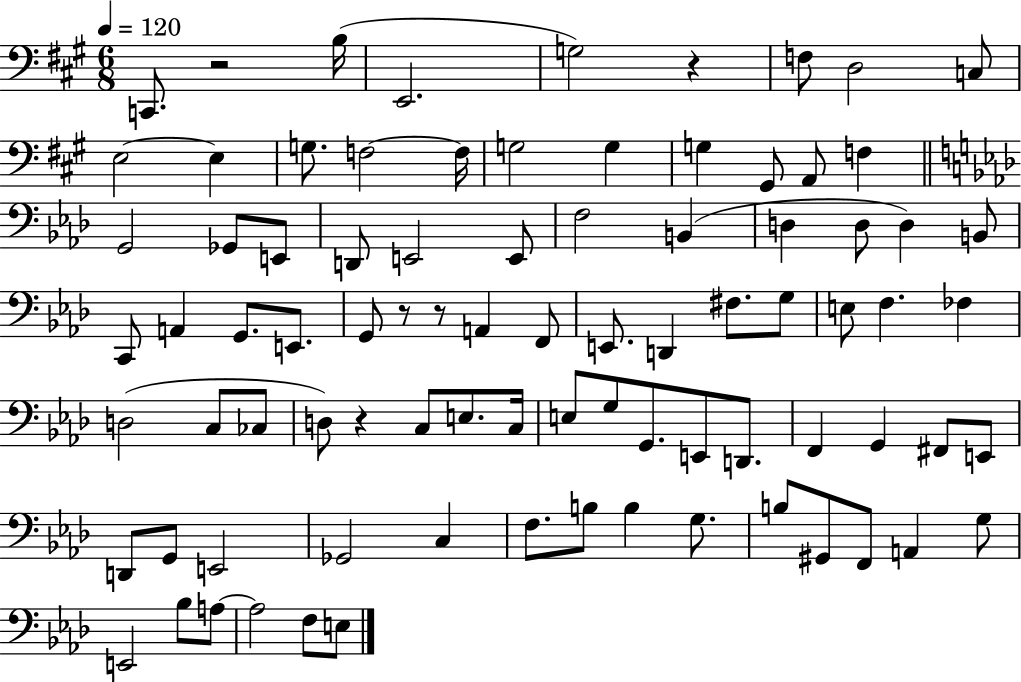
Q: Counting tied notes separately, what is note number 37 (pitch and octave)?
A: F2